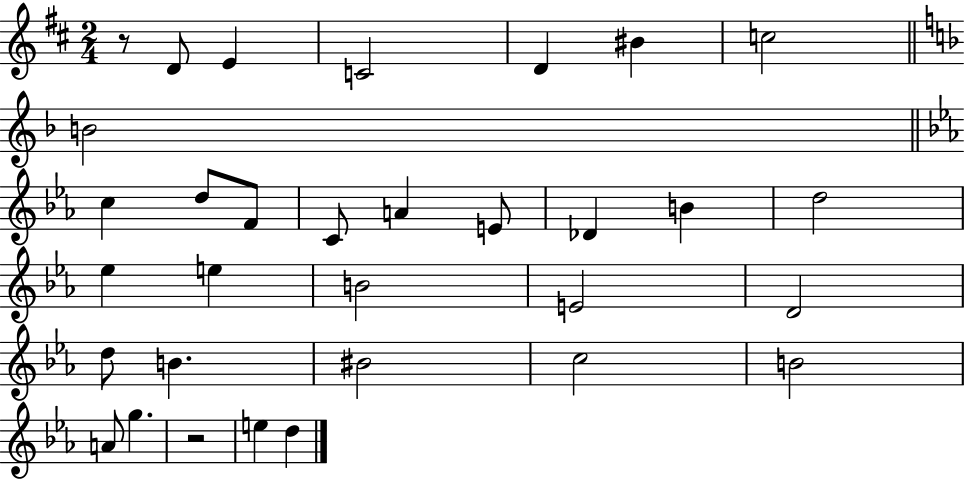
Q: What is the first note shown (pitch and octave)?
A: D4